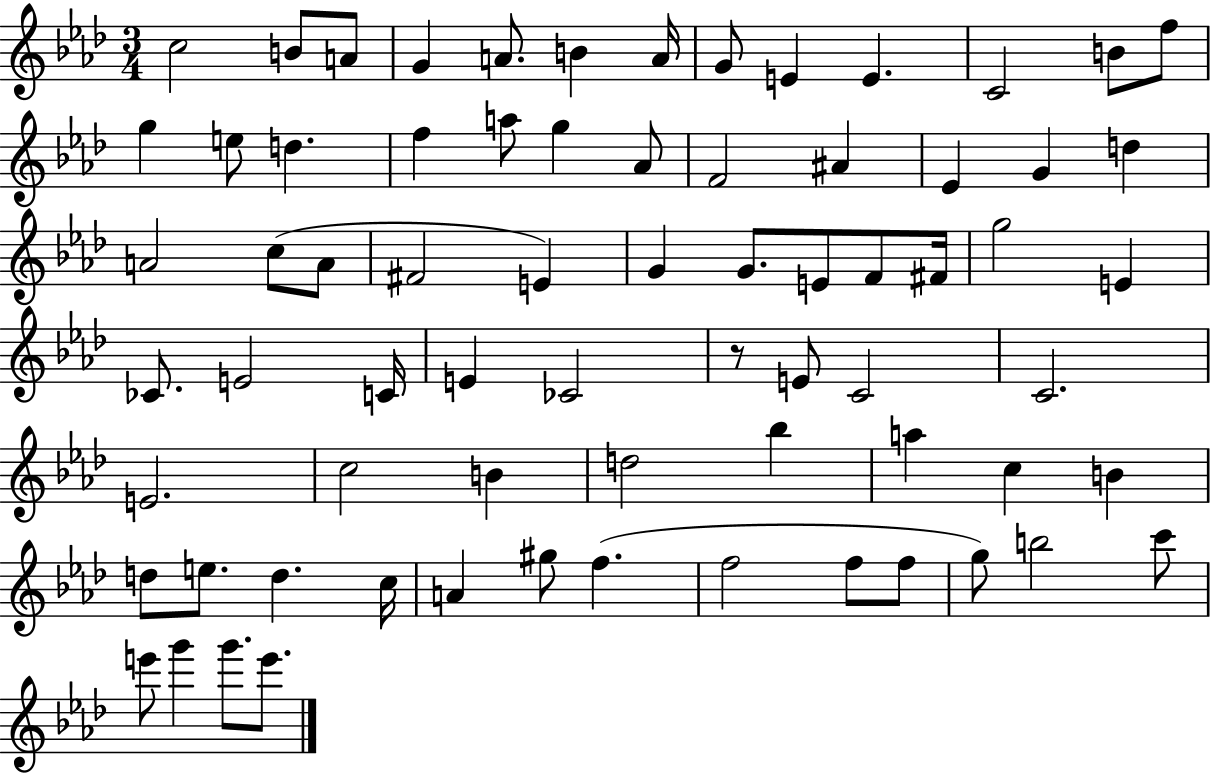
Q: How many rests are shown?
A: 1